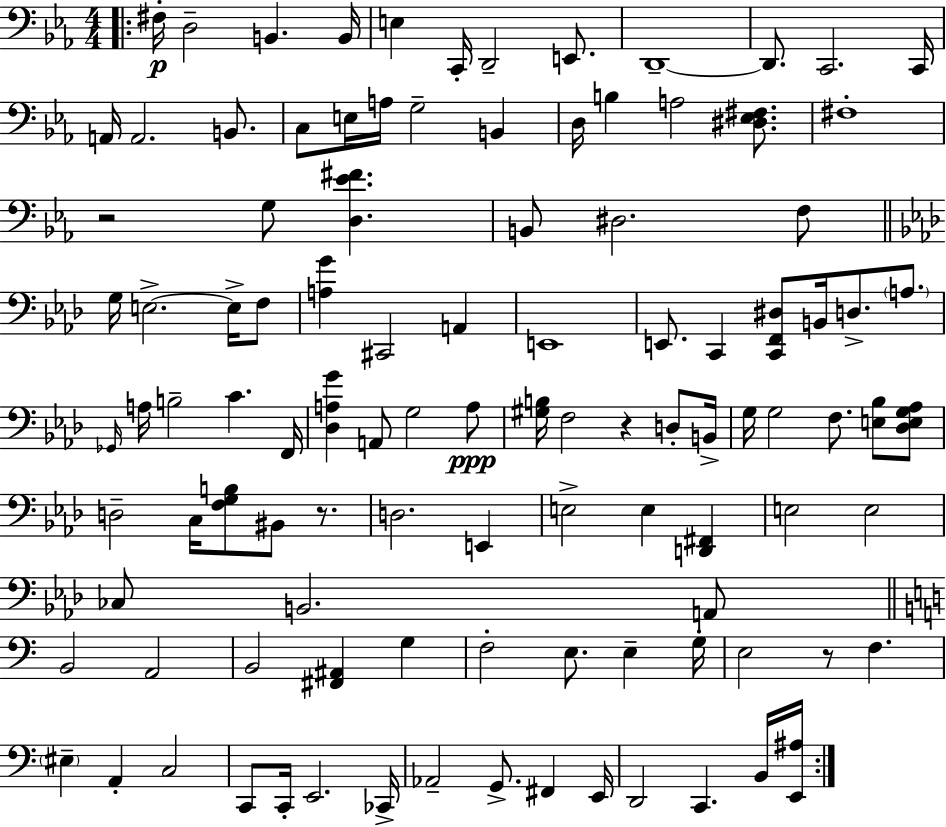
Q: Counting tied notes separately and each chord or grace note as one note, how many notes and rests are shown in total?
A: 106